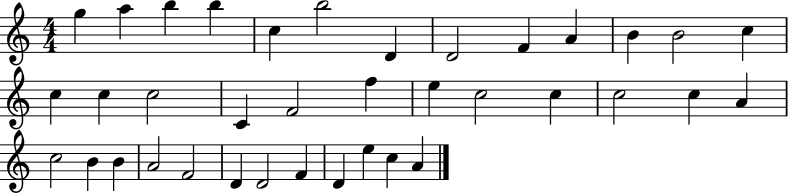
G5/q A5/q B5/q B5/q C5/q B5/h D4/q D4/h F4/q A4/q B4/q B4/h C5/q C5/q C5/q C5/h C4/q F4/h F5/q E5/q C5/h C5/q C5/h C5/q A4/q C5/h B4/q B4/q A4/h F4/h D4/q D4/h F4/q D4/q E5/q C5/q A4/q